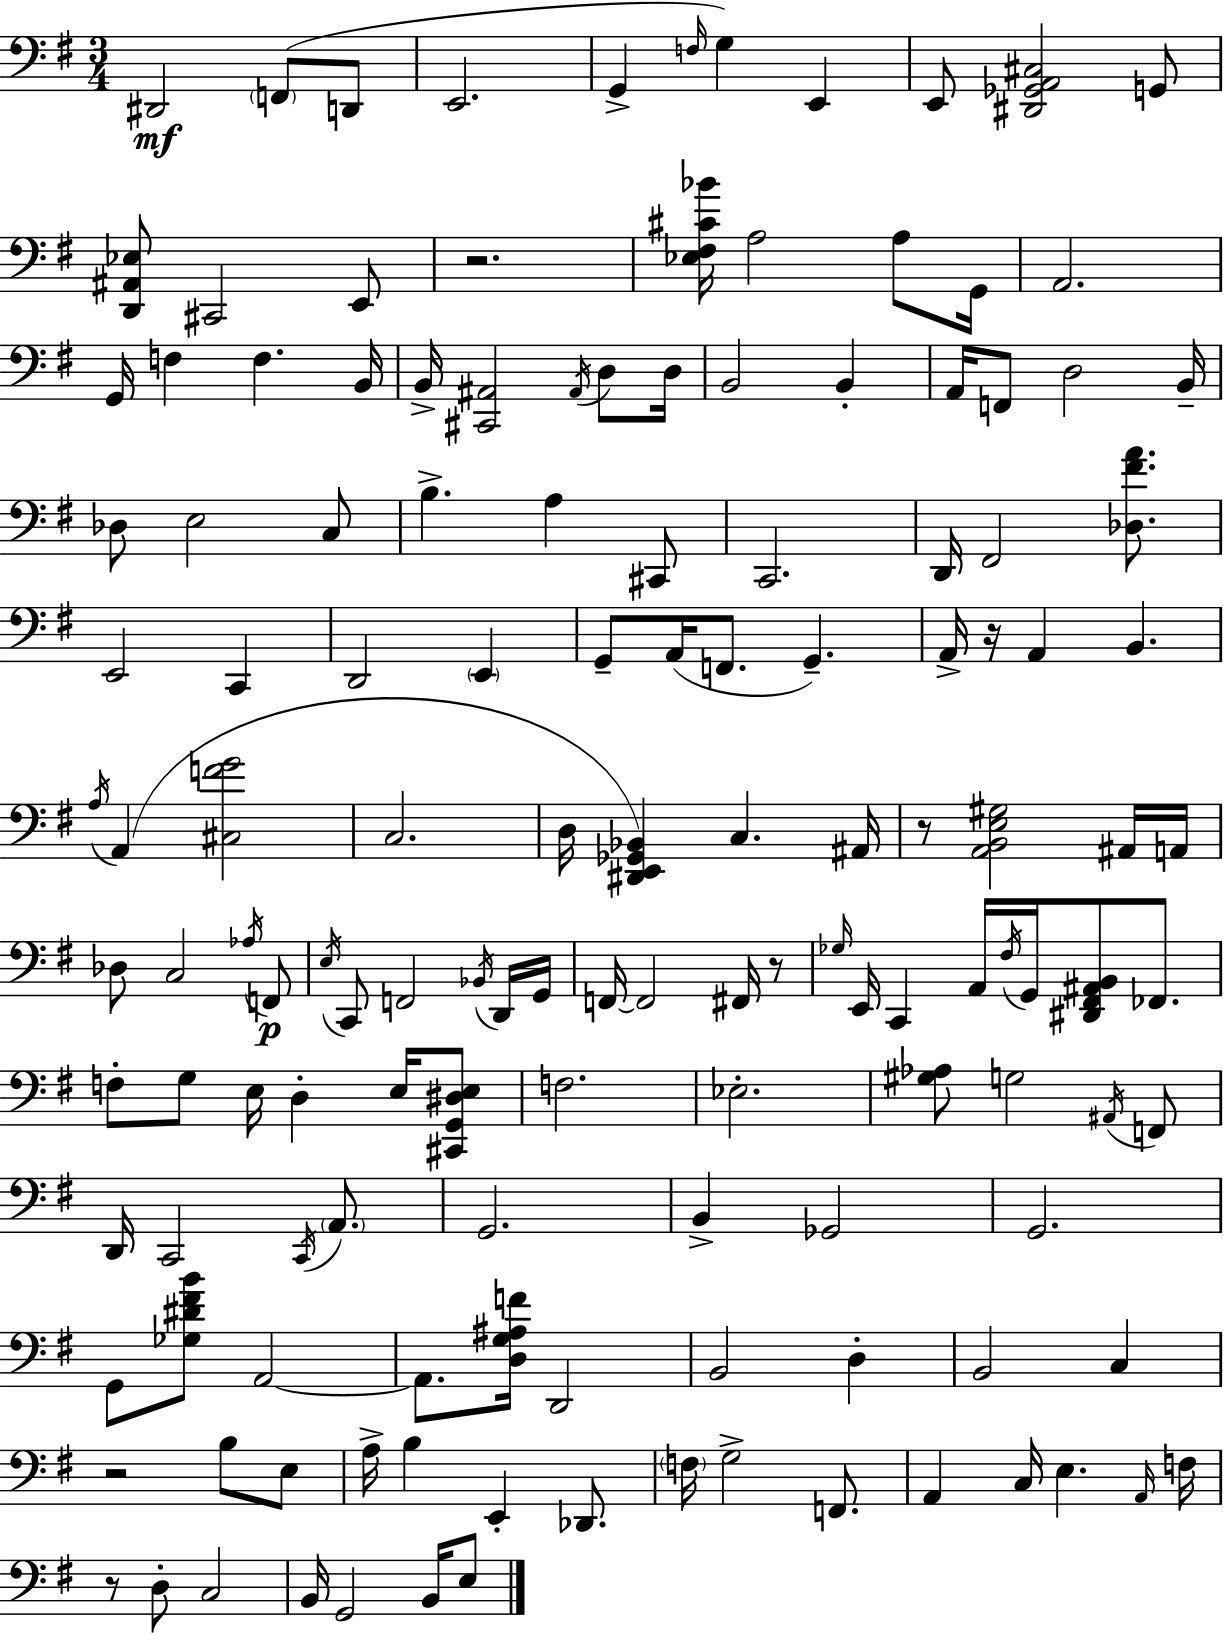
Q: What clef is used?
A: bass